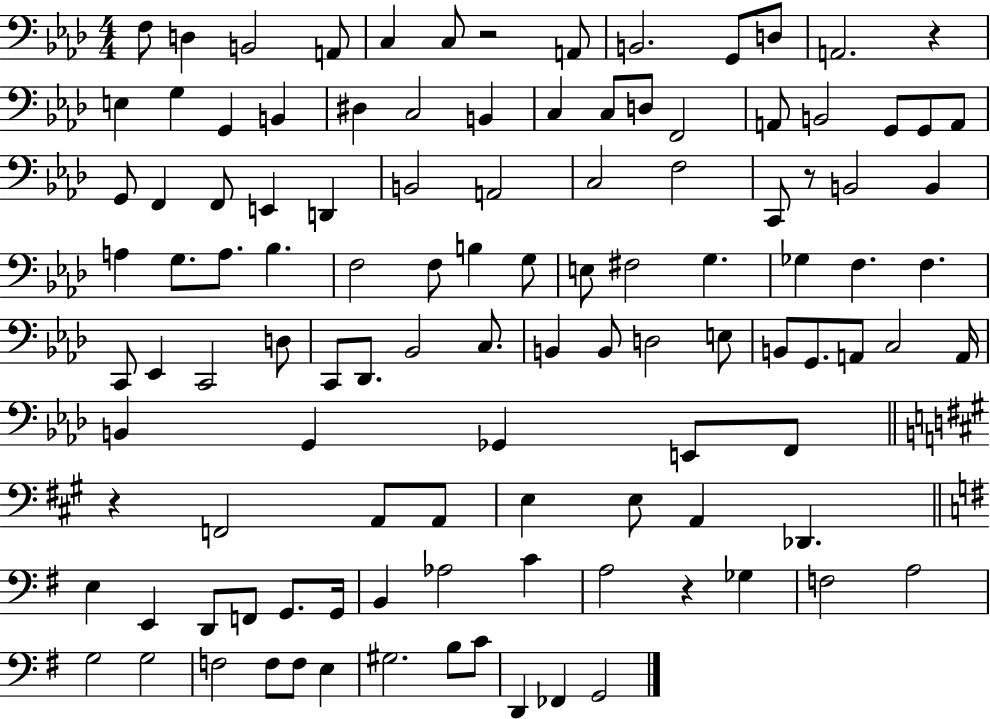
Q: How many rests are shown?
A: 5